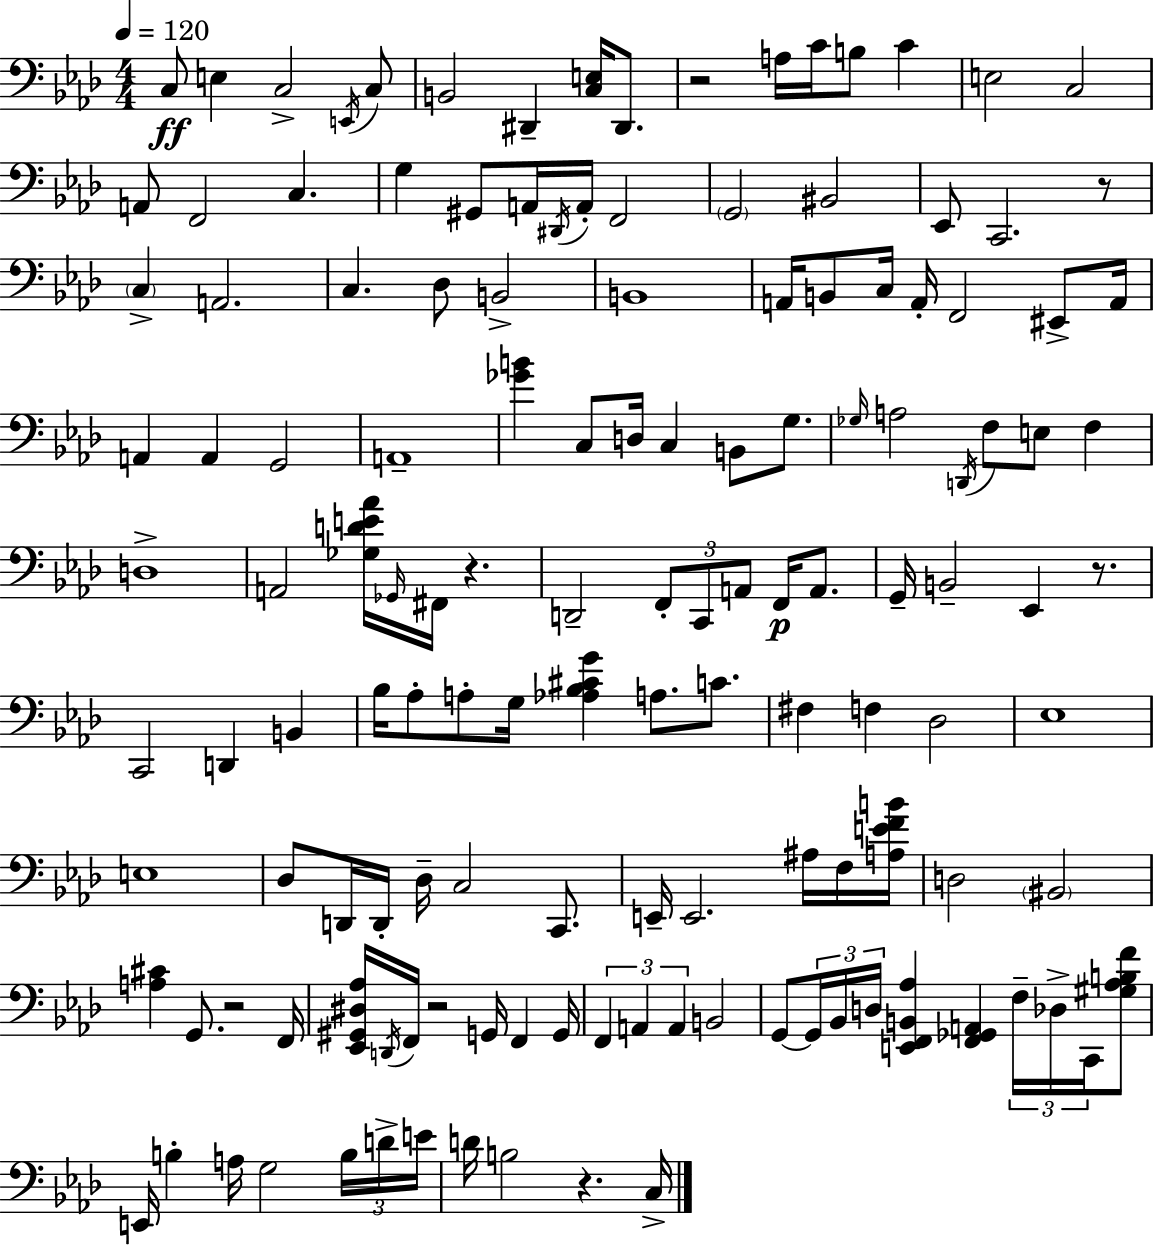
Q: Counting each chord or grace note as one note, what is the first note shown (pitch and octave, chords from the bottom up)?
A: C3